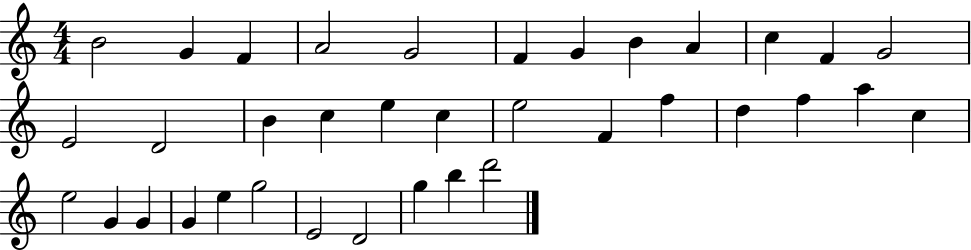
B4/h G4/q F4/q A4/h G4/h F4/q G4/q B4/q A4/q C5/q F4/q G4/h E4/h D4/h B4/q C5/q E5/q C5/q E5/h F4/q F5/q D5/q F5/q A5/q C5/q E5/h G4/q G4/q G4/q E5/q G5/h E4/h D4/h G5/q B5/q D6/h